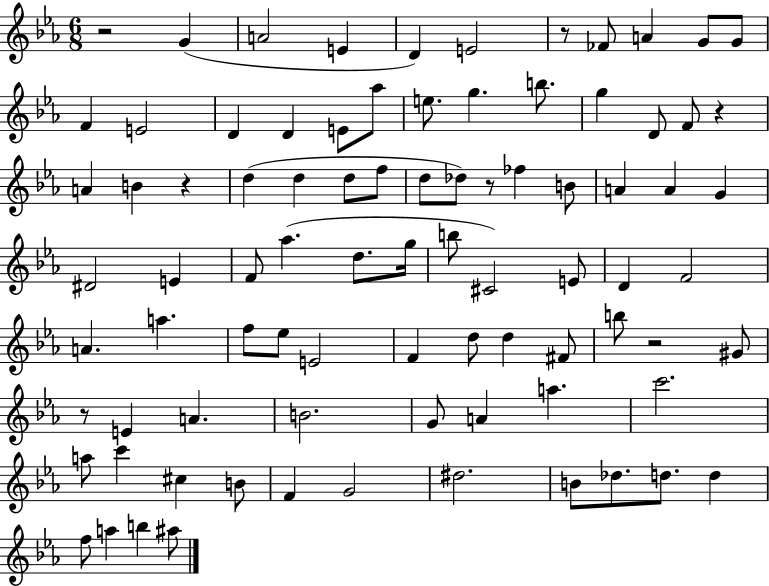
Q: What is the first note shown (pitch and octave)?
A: G4